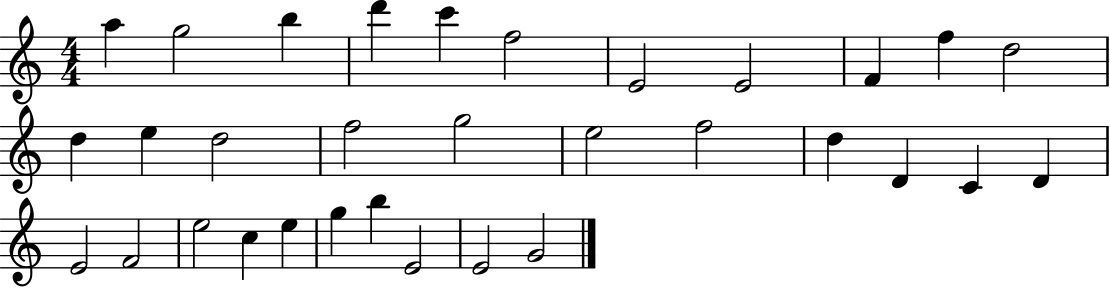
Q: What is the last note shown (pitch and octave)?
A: G4